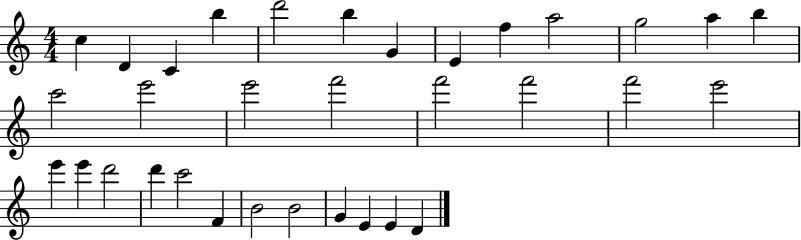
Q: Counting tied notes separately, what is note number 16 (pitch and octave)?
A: E6